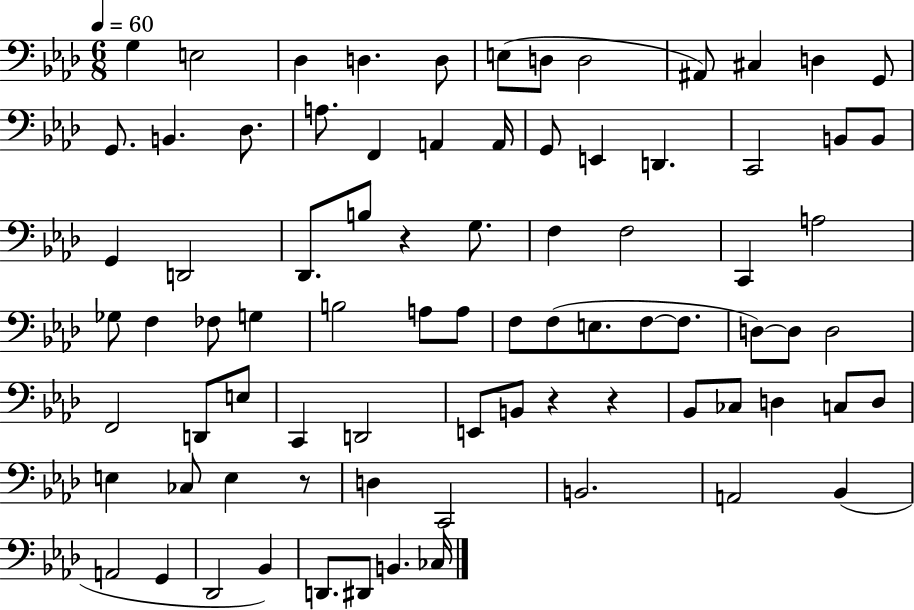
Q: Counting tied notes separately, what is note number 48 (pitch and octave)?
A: D3